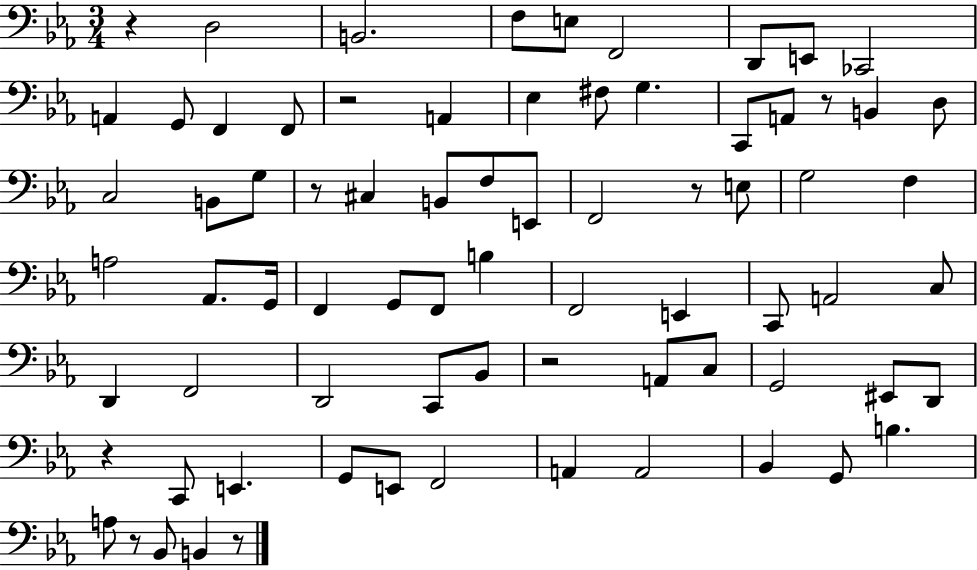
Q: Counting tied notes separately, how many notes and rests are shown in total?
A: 75